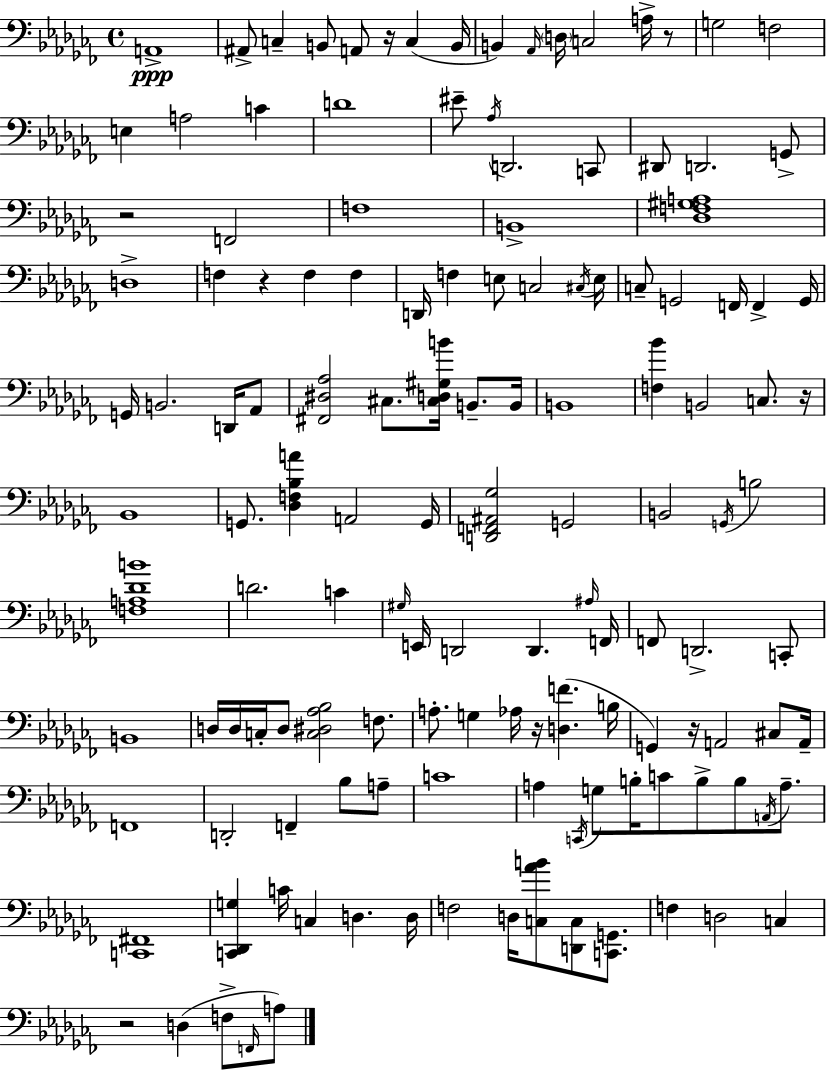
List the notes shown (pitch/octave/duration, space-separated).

A2/w A#2/e C3/q B2/e A2/e R/s C3/q B2/s B2/q {Ab2/s} D3/s C3/h A3/s R/e G3/h F3/h E3/q A3/h C4/q D4/w E#4/e {Ab3/s} D2/h. C2/e D#2/e D2/h. G2/e R/h F2/h F3/w B2/w [Db3,F3,G#3,A3]/w D3/w F3/q R/q F3/q F3/q D2/s F3/q E3/e C3/h {C#3/s} E3/s C3/e G2/h F2/s F2/q G2/s G2/s B2/h. D2/s Ab2/e [F#2,D#3,Ab3]/h C#3/e. [C#3,D3,G#3,B4]/s B2/e. B2/s B2/w [F3,Bb4]/q B2/h C3/e. R/s Bb2/w G2/e. [Db3,F3,Bb3,A4]/q A2/h G2/s [D2,F2,A#2,Gb3]/h G2/h B2/h {G2/s} B3/h [F3,A3,Db4,B4]/w D4/h. C4/q {G#3/s} E2/s D2/h D2/q. {A#3/s} F2/s F2/e D2/h. C2/e B2/w D3/s D3/s C3/s D3/e [C3,D#3,Ab3,Bb3]/h F3/e. A3/e. G3/q Ab3/s R/s [D3,F4]/q. B3/s G2/q R/s A2/h C#3/e A2/s F2/w D2/h F2/q Bb3/e A3/e C4/w A3/q {C2/s} G3/e B3/s C4/e B3/e B3/e {A2/s} A3/e. [C2,F#2]/w [C2,Db2,G3]/q C4/s C3/q D3/q. D3/s F3/h D3/s [C3,Ab4,B4]/e [D2,C3]/e [C2,G2]/e. F3/q D3/h C3/q R/h D3/q F3/e {F2/s} A3/e